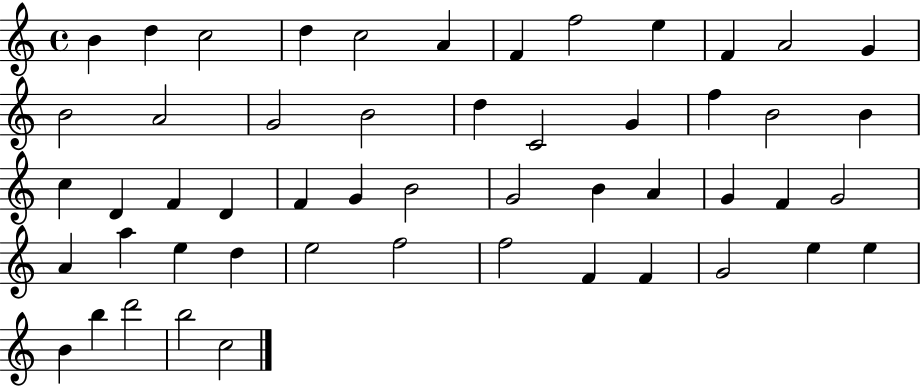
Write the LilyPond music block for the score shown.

{
  \clef treble
  \time 4/4
  \defaultTimeSignature
  \key c \major
  b'4 d''4 c''2 | d''4 c''2 a'4 | f'4 f''2 e''4 | f'4 a'2 g'4 | \break b'2 a'2 | g'2 b'2 | d''4 c'2 g'4 | f''4 b'2 b'4 | \break c''4 d'4 f'4 d'4 | f'4 g'4 b'2 | g'2 b'4 a'4 | g'4 f'4 g'2 | \break a'4 a''4 e''4 d''4 | e''2 f''2 | f''2 f'4 f'4 | g'2 e''4 e''4 | \break b'4 b''4 d'''2 | b''2 c''2 | \bar "|."
}